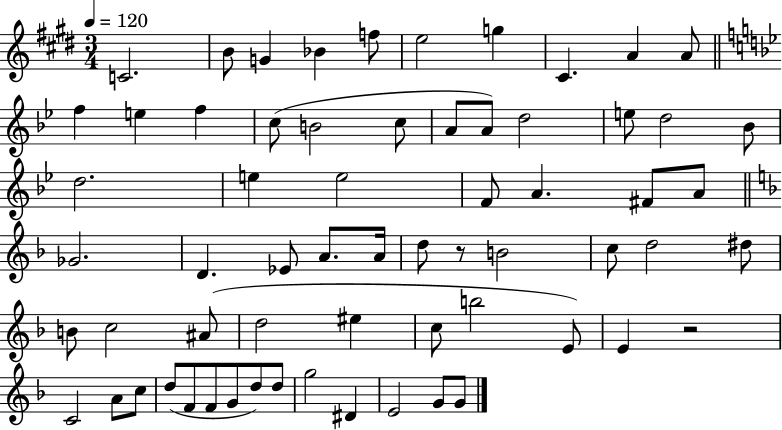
{
  \clef treble
  \numericTimeSignature
  \time 3/4
  \key e \major
  \tempo 4 = 120
  c'2. | b'8 g'4 bes'4 f''8 | e''2 g''4 | cis'4. a'4 a'8 | \break \bar "||" \break \key g \minor f''4 e''4 f''4 | c''8( b'2 c''8 | a'8 a'8) d''2 | e''8 d''2 bes'8 | \break d''2. | e''4 e''2 | f'8 a'4. fis'8 a'8 | \bar "||" \break \key d \minor ges'2. | d'4. ees'8 a'8. a'16 | d''8 r8 b'2 | c''8 d''2 dis''8 | \break b'8 c''2 ais'8( | d''2 eis''4 | c''8 b''2 e'8) | e'4 r2 | \break c'2 a'8 c''8 | d''8( f'8 f'8 g'8 d''8) d''8 | g''2 dis'4 | e'2 g'8 g'8 | \break \bar "|."
}